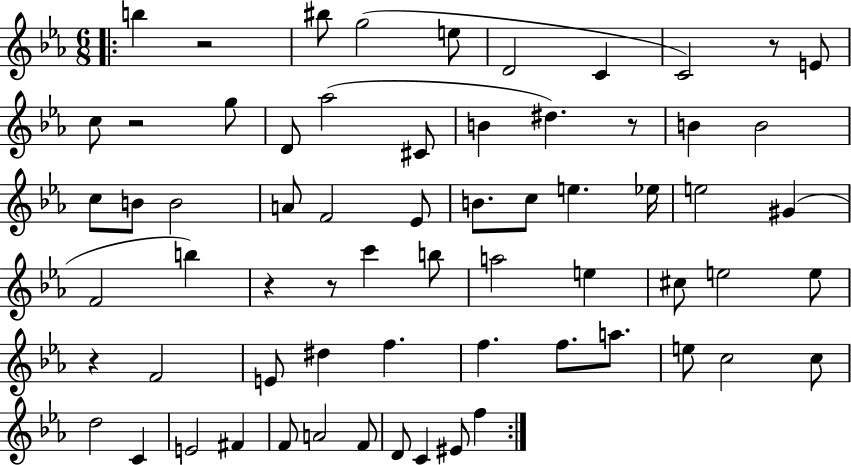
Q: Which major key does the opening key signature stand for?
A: Eb major